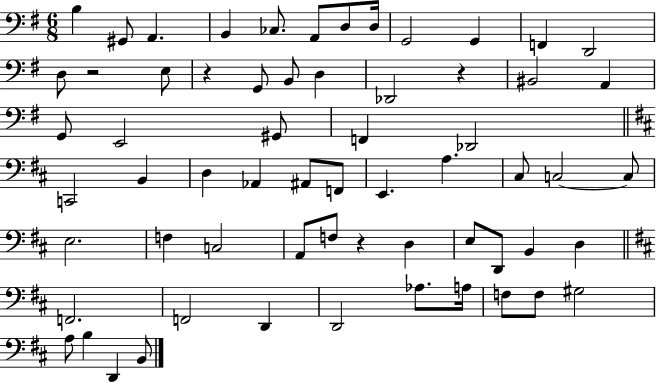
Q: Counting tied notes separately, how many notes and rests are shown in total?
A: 63